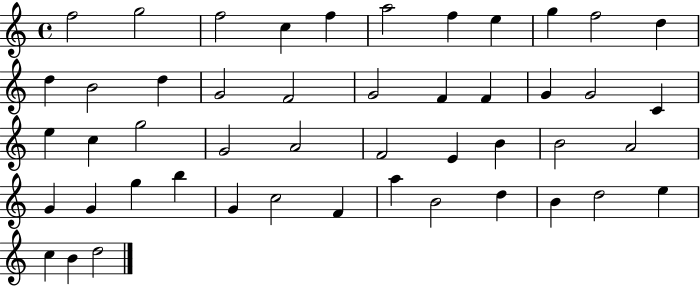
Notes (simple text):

F5/h G5/h F5/h C5/q F5/q A5/h F5/q E5/q G5/q F5/h D5/q D5/q B4/h D5/q G4/h F4/h G4/h F4/q F4/q G4/q G4/h C4/q E5/q C5/q G5/h G4/h A4/h F4/h E4/q B4/q B4/h A4/h G4/q G4/q G5/q B5/q G4/q C5/h F4/q A5/q B4/h D5/q B4/q D5/h E5/q C5/q B4/q D5/h